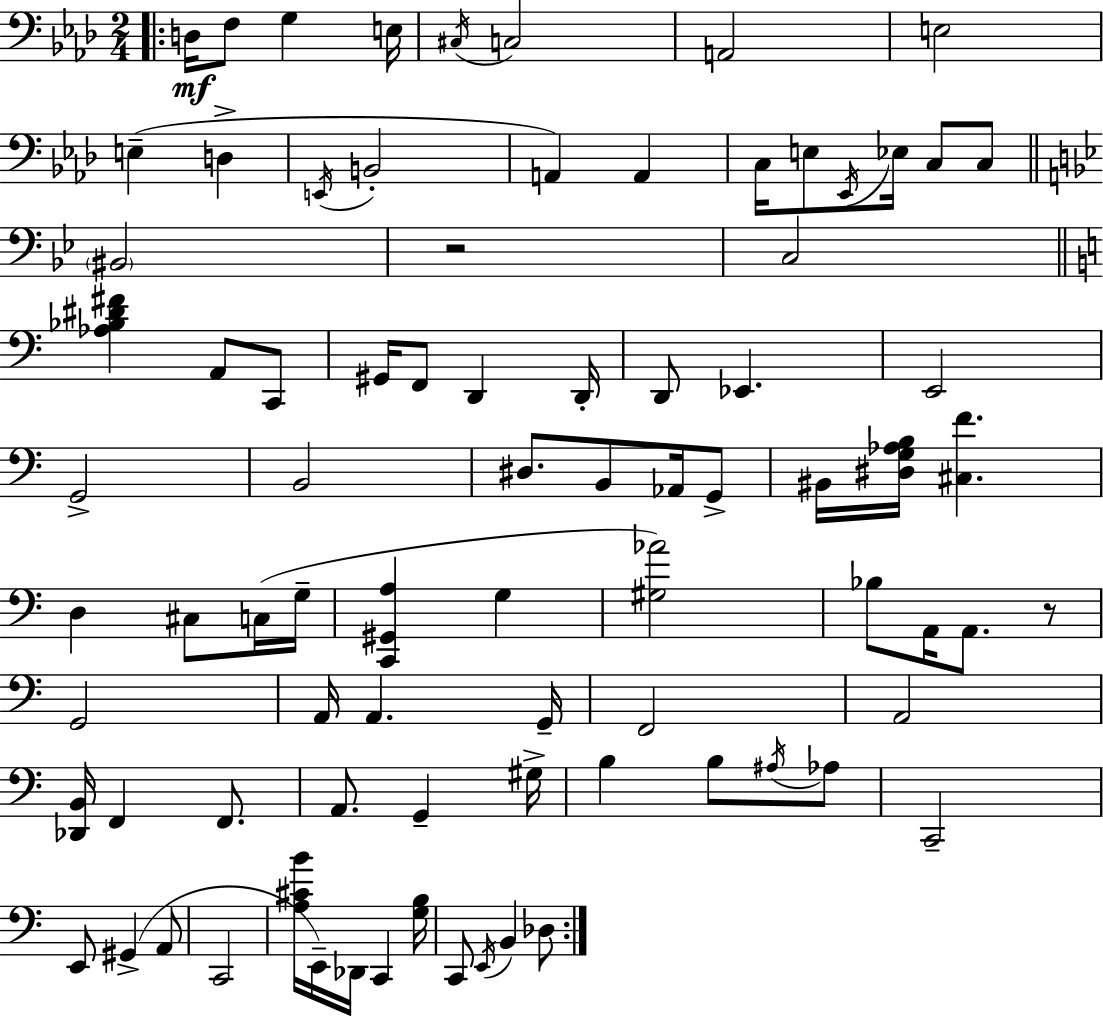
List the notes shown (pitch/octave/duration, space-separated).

D3/s F3/e G3/q E3/s {C#3/s} C3/h A2/h E3/h E3/q D3/q {E2/s} B2/h A2/q A2/q C3/s E3/e {Eb2/s} Eb3/s C3/e C3/e B#2/h R/h C3/h [Ab3,Bb3,D#4,F#4]/q A2/e C2/e G#2/s F2/e D2/q D2/s D2/e Eb2/q. E2/h G2/h B2/h D#3/e. B2/e Ab2/s G2/e B#2/s [D#3,G3,Ab3,B3]/s [C#3,F4]/q. D3/q C#3/e C3/s G3/s [C2,G#2,A3]/q G3/q [G#3,Ab4]/h Bb3/e A2/s A2/e. R/e G2/h A2/s A2/q. G2/s F2/h A2/h [Db2,B2]/s F2/q F2/e. A2/e. G2/q G#3/s B3/q B3/e {A#3/s} Ab3/e C2/h E2/e G#2/q A2/e C2/h [A3,C#4,B4]/s E2/s Db2/s C2/q [G3,B3]/s C2/e {E2/s} B2/q Db3/e